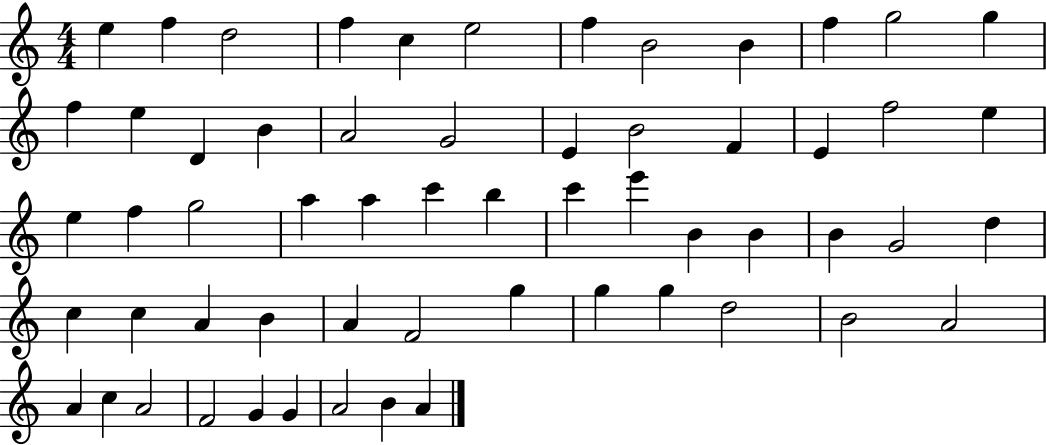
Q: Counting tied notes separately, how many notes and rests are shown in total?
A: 59